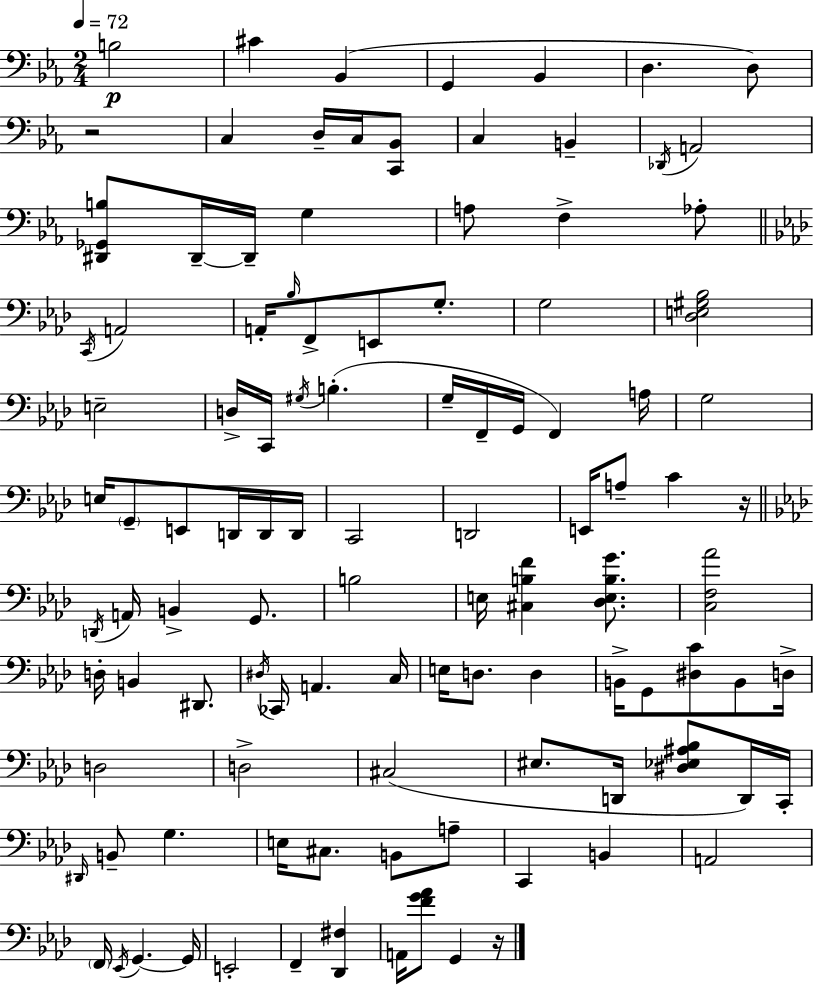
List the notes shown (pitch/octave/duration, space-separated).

B3/h C#4/q Bb2/q G2/q Bb2/q D3/q. D3/e R/h C3/q D3/s C3/s [C2,Bb2]/e C3/q B2/q {Db2/s} A2/h [D#2,Gb2,B3]/e D#2/s D#2/s G3/q A3/e F3/q Ab3/e {C2/s} A2/h A2/s {Bb3/s} F2/e E2/e G3/e. G3/h [Db3,E3,G#3,Bb3]/h E3/h D3/s C2/s {G#3/s} B3/q. G3/s F2/s G2/s F2/q A3/s G3/h E3/s G2/e E2/e D2/s D2/s D2/s C2/h D2/h E2/s A3/e C4/q R/s {D2/s} A2/s B2/q G2/e. B3/h E3/s [C#3,B3,F4]/q [Db3,E3,B3,G4]/e. [C3,F3,Ab4]/h D3/s B2/q D#2/e. {D#3/s} Cb2/s A2/q. C3/s E3/s D3/e. D3/q B2/s G2/e [D#3,C4]/e B2/e D3/s D3/h D3/h C#3/h E#3/e. D2/s [D#3,Eb3,A#3,Bb3]/e D2/s C2/s {D#2/s} B2/e G3/q. E3/s C#3/e. B2/e A3/e C2/q B2/q A2/h F2/s {Eb2/s} G2/q. G2/s E2/h F2/q [Db2,F#3]/q A2/s [F4,G4,Ab4]/e G2/q R/s